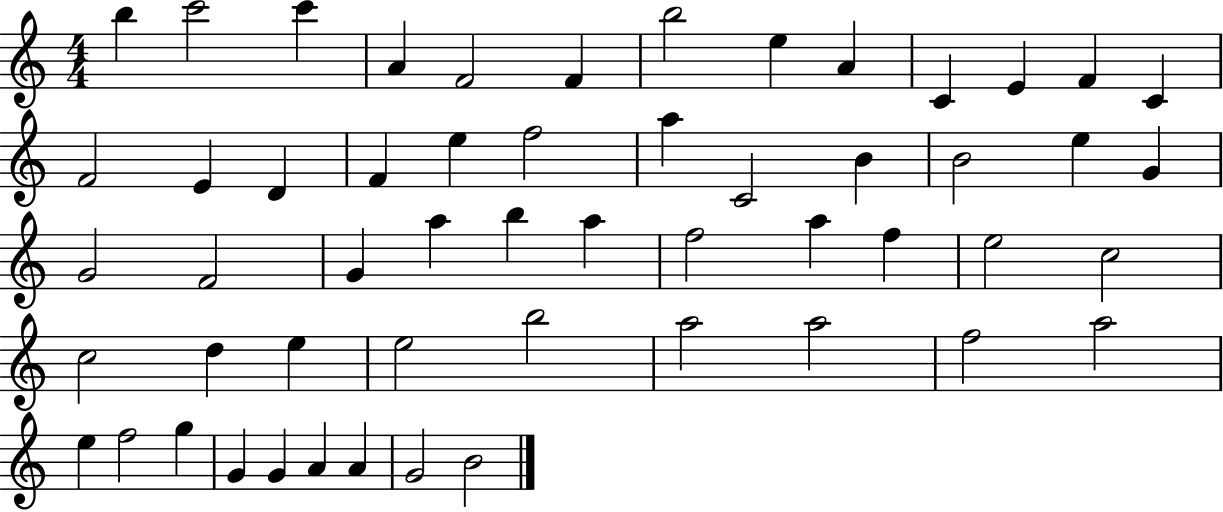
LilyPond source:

{
  \clef treble
  \numericTimeSignature
  \time 4/4
  \key c \major
  b''4 c'''2 c'''4 | a'4 f'2 f'4 | b''2 e''4 a'4 | c'4 e'4 f'4 c'4 | \break f'2 e'4 d'4 | f'4 e''4 f''2 | a''4 c'2 b'4 | b'2 e''4 g'4 | \break g'2 f'2 | g'4 a''4 b''4 a''4 | f''2 a''4 f''4 | e''2 c''2 | \break c''2 d''4 e''4 | e''2 b''2 | a''2 a''2 | f''2 a''2 | \break e''4 f''2 g''4 | g'4 g'4 a'4 a'4 | g'2 b'2 | \bar "|."
}